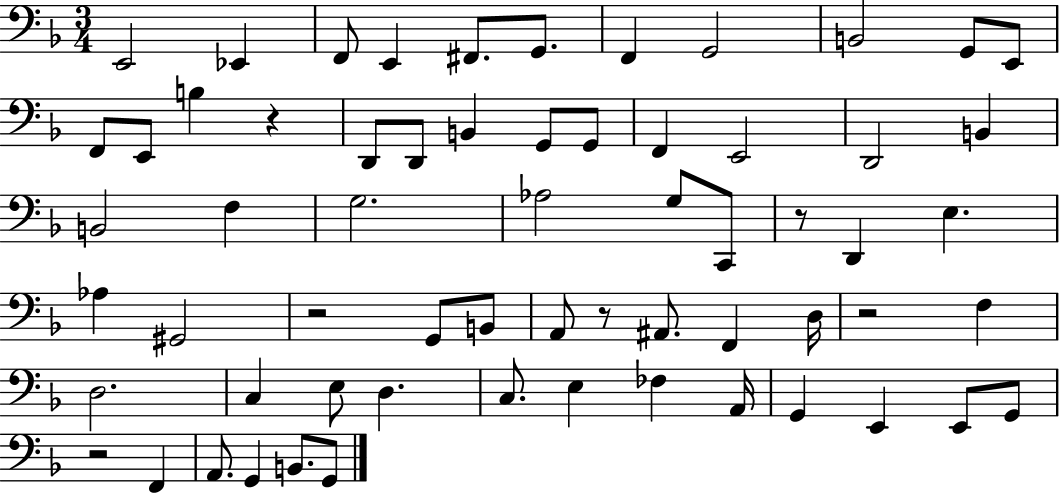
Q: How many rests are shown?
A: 6